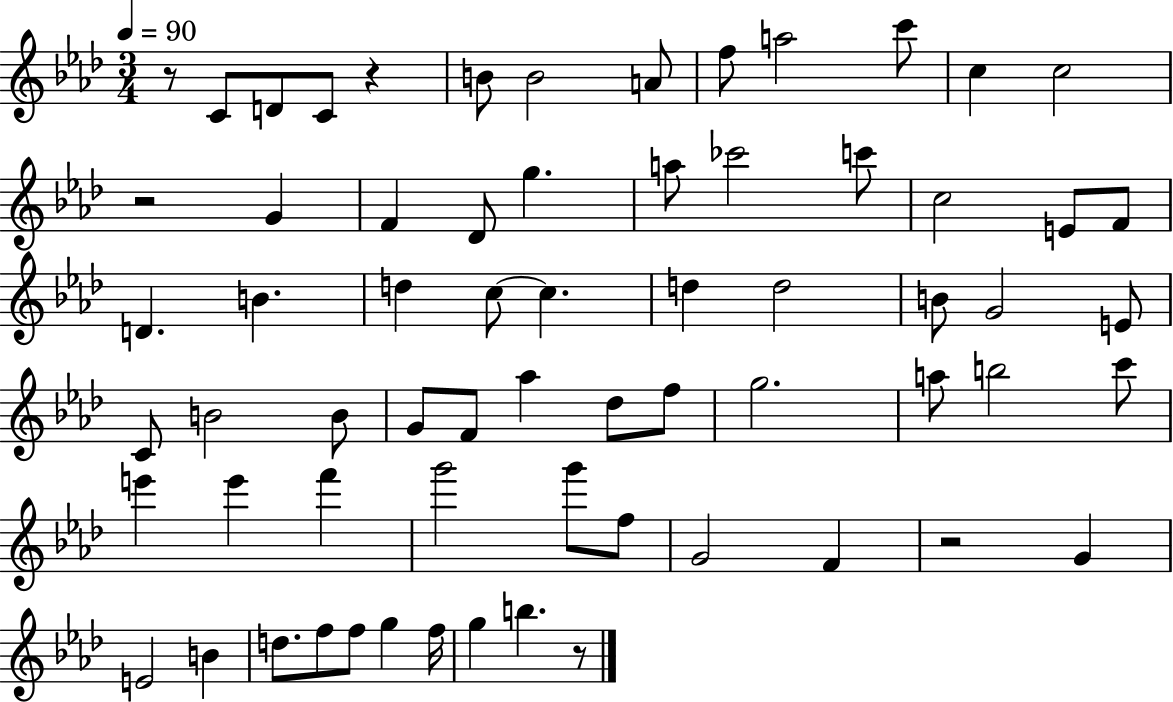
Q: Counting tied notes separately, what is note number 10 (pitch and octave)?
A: C5